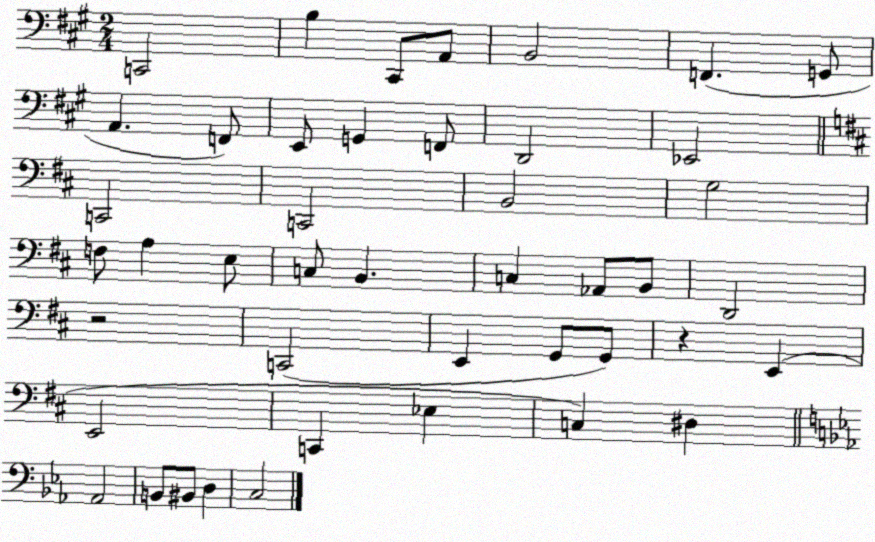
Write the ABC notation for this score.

X:1
T:
M:2/4
L:1/8
K:A clef=bass
=C,,4 | B,2 C,, A,, | B,,4 | (=F,,3 =G,, |
A,,3 =F,,) | E,, =G,,2 =F,, | D,,4 | _E,,4 ||
K:D clef=bass
=C,,4 | =C,,4 | B,,4 | G,4 |
=F, A,2 E, | =C, B,,3 | =C,2 _A,, B,, | D,,4 |
z4 | (=C,,4 | E,,2 G,, G,,) | z2 (E,,2 |
E,,4 | =C,,2 _E,2 | =C,2) ^D,2 ||
K:Eb clef=bass
A,,4 | =B,, ^B,, D,2 | C,4 |]